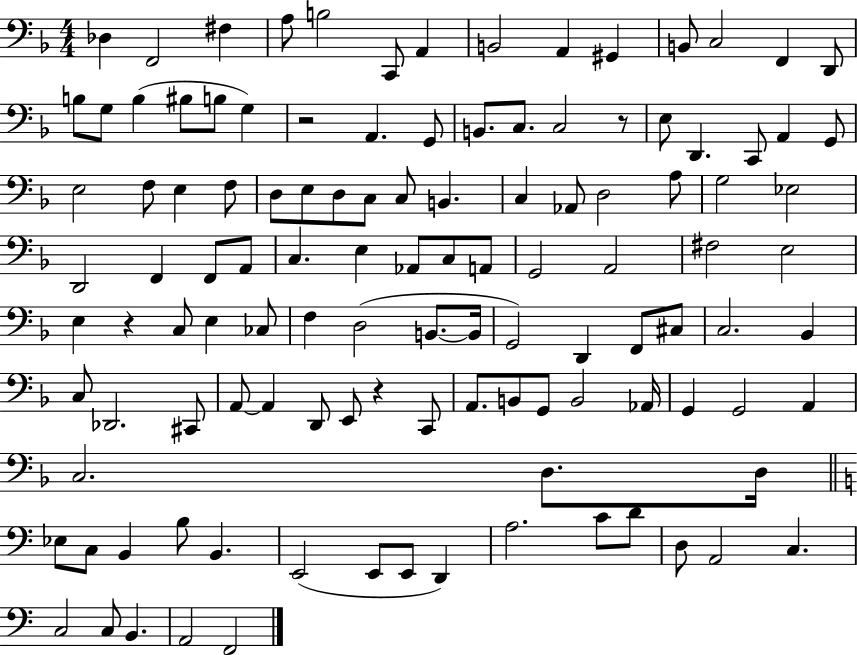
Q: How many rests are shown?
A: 4